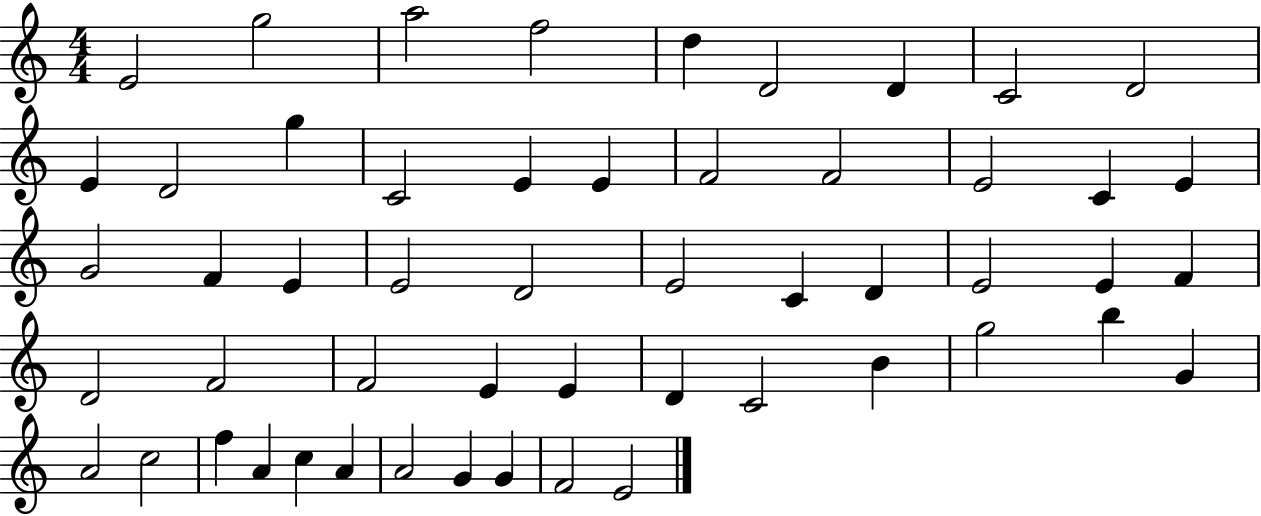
X:1
T:
M:4/4
L:1/8
K:C
E4 g4 | a4 f4 | d2 D4 D2 | C4 D4 |
E2 D4 g2 | C4 E2 E2 | F4 F4 | E4 C2 E2 |
G4 F2 E2 | E4 D4 | E4 C2 D2 | E4 E2 F2 |
D4 F4 | F4 E2 E2 | D2 C4 B2 | g4 b2 G2 |
A4 c4 | f2 A2 c2 A2 | A4 G2 G2 | F4 E4 |]